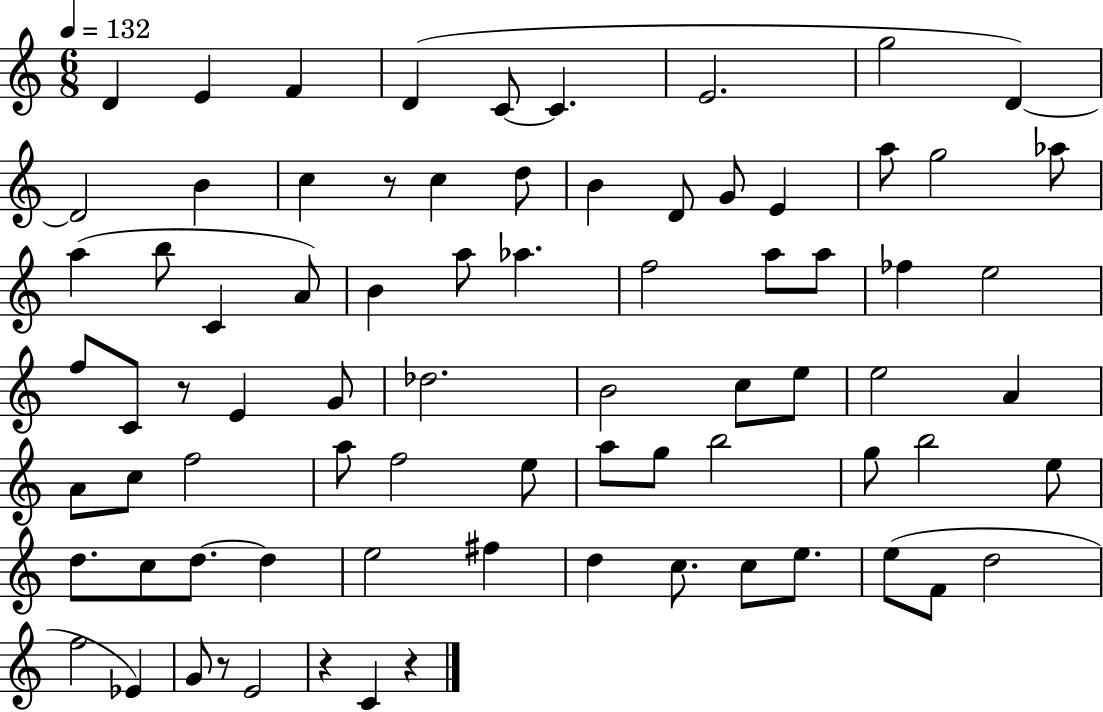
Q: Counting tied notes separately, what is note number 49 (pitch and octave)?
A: E5